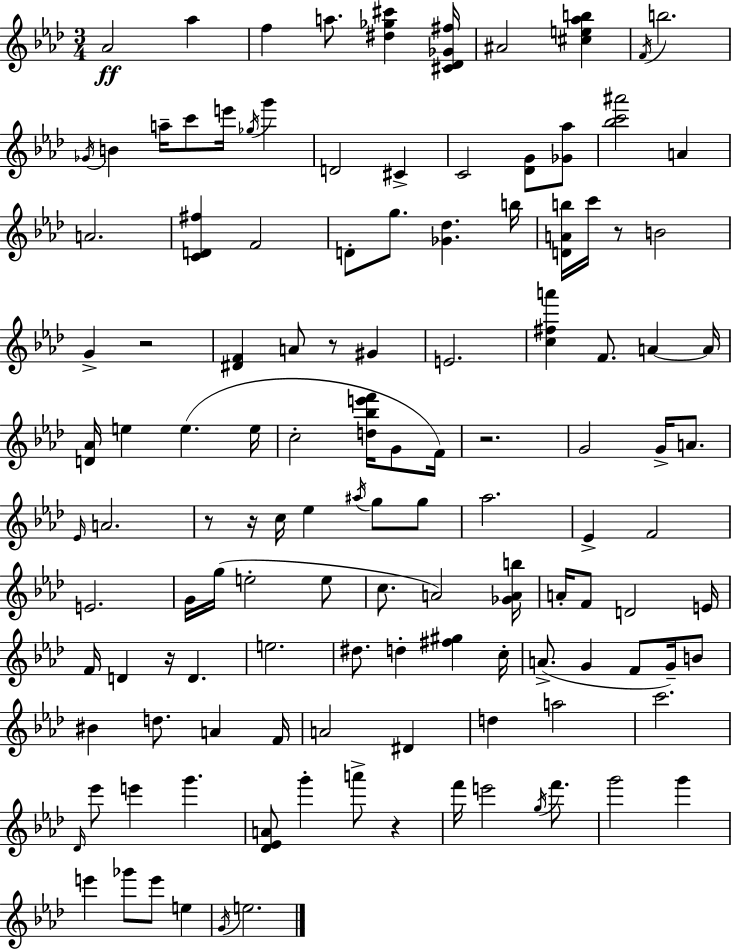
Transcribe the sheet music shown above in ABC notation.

X:1
T:
M:3/4
L:1/8
K:Fm
!ff!A4 a2 | f2 =a3/2 [^d_g^c']2 [^C_D_G^f]/2 | ^A4 [^c=e_a=b]2 | {/F/2} =b6 |
{/_G/2} =B2 !tenuto!=a/2 c' =e'/2 {/_g/2} =g'2 | =D4 !accent!^C2 | C4 [DG] [_Ga] | [bc'^a']4 =A2 |
=A6 | [C=D^f]2 =F4 | .=D g3/2 [_G_d]3 =b/2 | [=D=A=b]/2 c'/2 z =B4 |
!accent!G2 z4 | [^DF]2 =A z ^G2 | =E6 | [c^f=a']2 =F3/2 =A2- =A/2 |
[=DA]/2 =e2 (=e3 =e/2 | .c4 [=db=e'f']/2 G F/2) | z6 | G4 !accent!G/2 =A3/2 |
{E/2} =A6 | z z/2 c/2 e2 {/^a/2} g g | a6 | !accent!E2 F4 |
=E6 | G/2 (g/2 .=e4 =e | c3/2 =A4) [_G=A=b]/2 | .=A/2 F =D4 =E/2 |
F/2 =D2 z/2 =D3 | =e6 | ^d3/2 .=d2 [^f^g]2 .c/2 | (!accent!=A3/2 G2 F !tenuto!G/2) =B |
^B2 =d3/2 =A2 F/2 | =A4 ^D2 | =d2 =a4 | c'6 |
{D/2} e' =e'2 g'3 | [DE=A] .g'2 !accent!=a' z2 | f'/2 =e'4 {/g/2} f'3/2 | g'4 g'2 |
=e'2 _g' =e' =e2 | {/G/2} =e6 |]